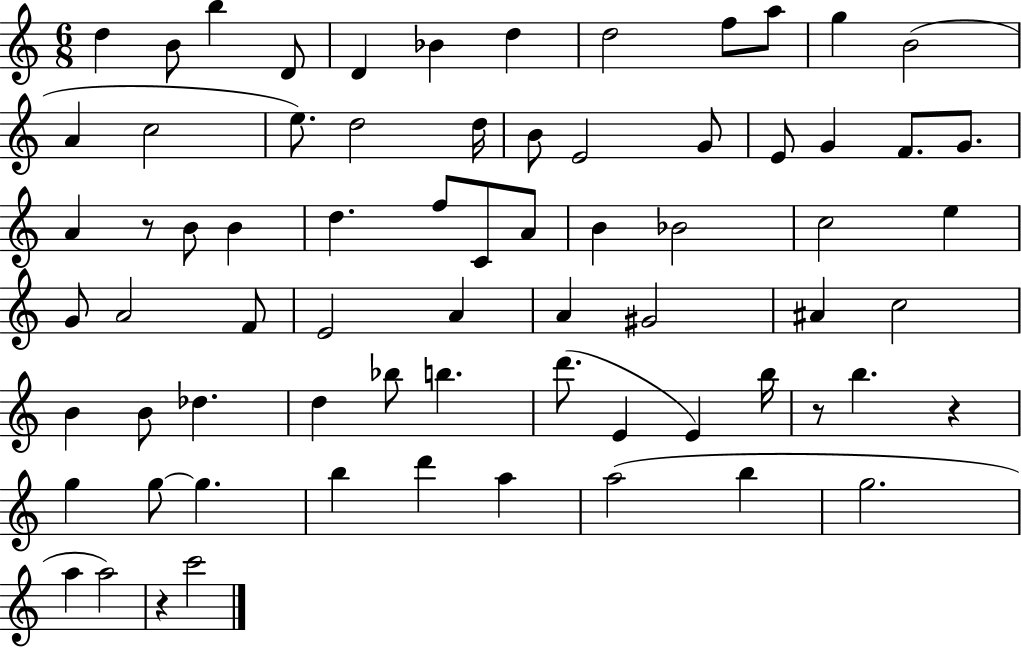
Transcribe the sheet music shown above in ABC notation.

X:1
T:
M:6/8
L:1/8
K:C
d2 B b2 D | D2 _B2 d2 | d4 f a | g2 (B4 |
A2 c4 | e3/2) d4 d/2 | B E4 G | E G2 F3/2 G3/2 |
A2 z B B2 | d3 f C A | B2 _B4 | c4 e2 |
G A4 F | E4 A2 | A2 ^G4 | ^A2 c4 |
B2 B _d3 | d2 _b =b3 | (d'3/2 E2 E2) b/2 | z b3 z2 |
g2 g- g3 | b2 d'2 a2 | (a4 b2 | g6 |
a2 a4) | z2 c'4 |]